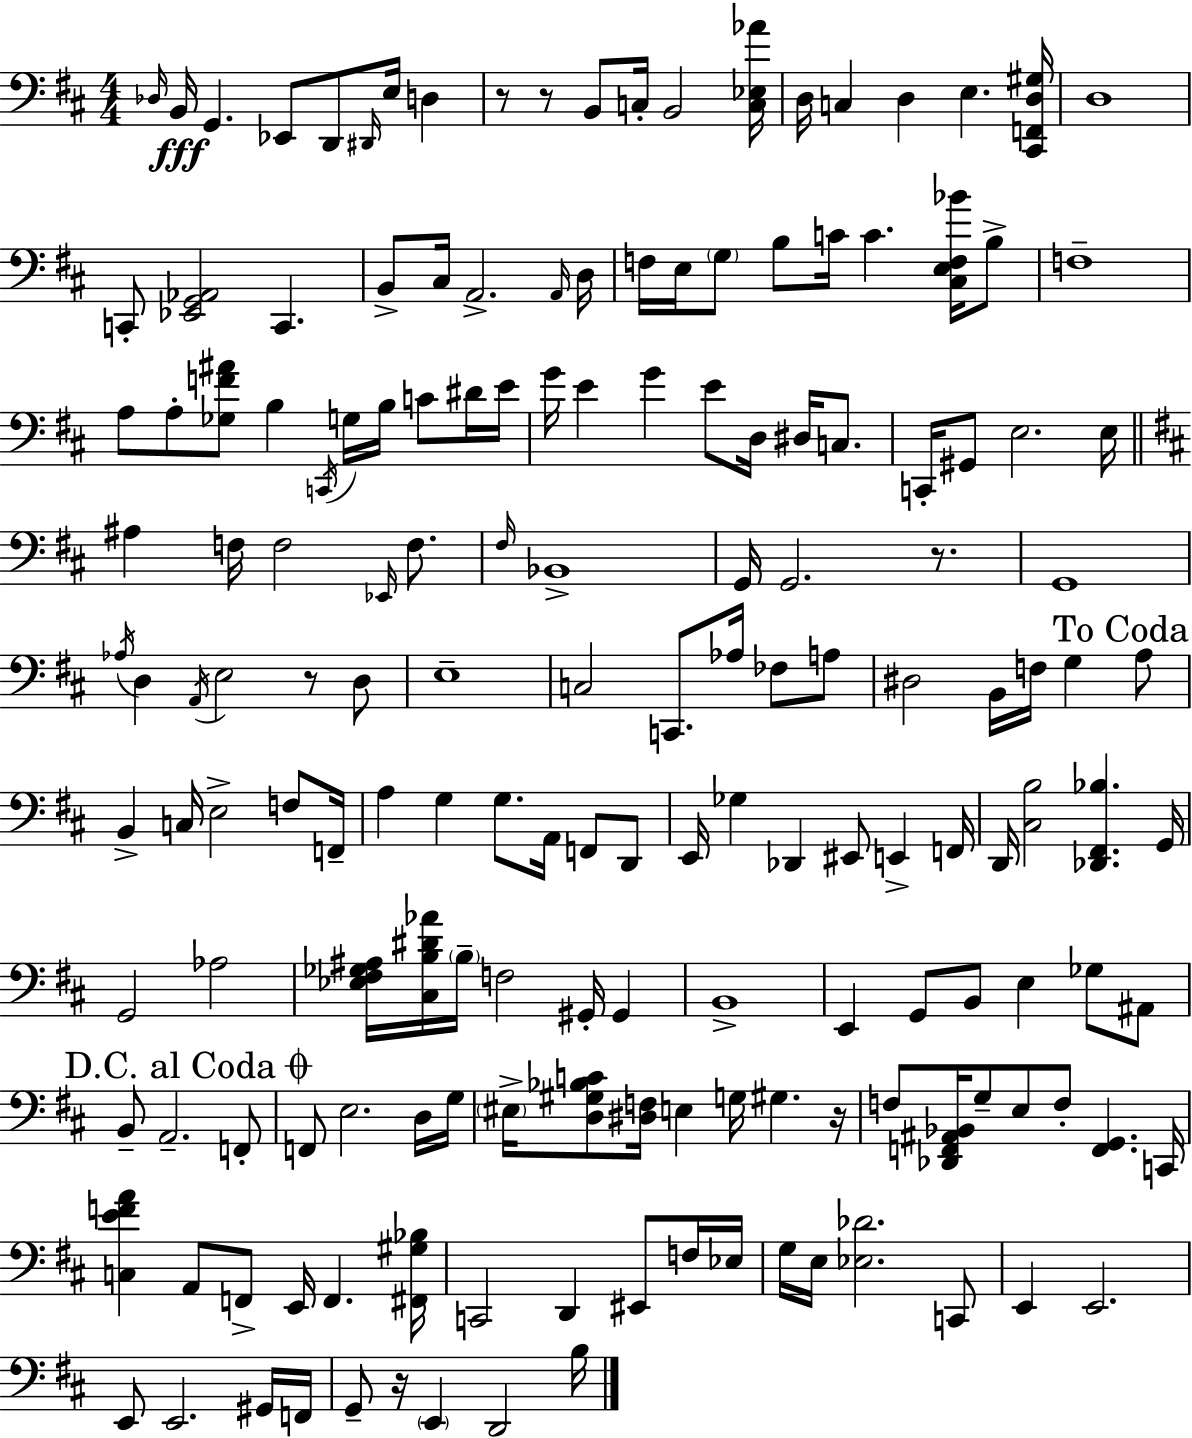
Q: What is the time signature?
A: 4/4